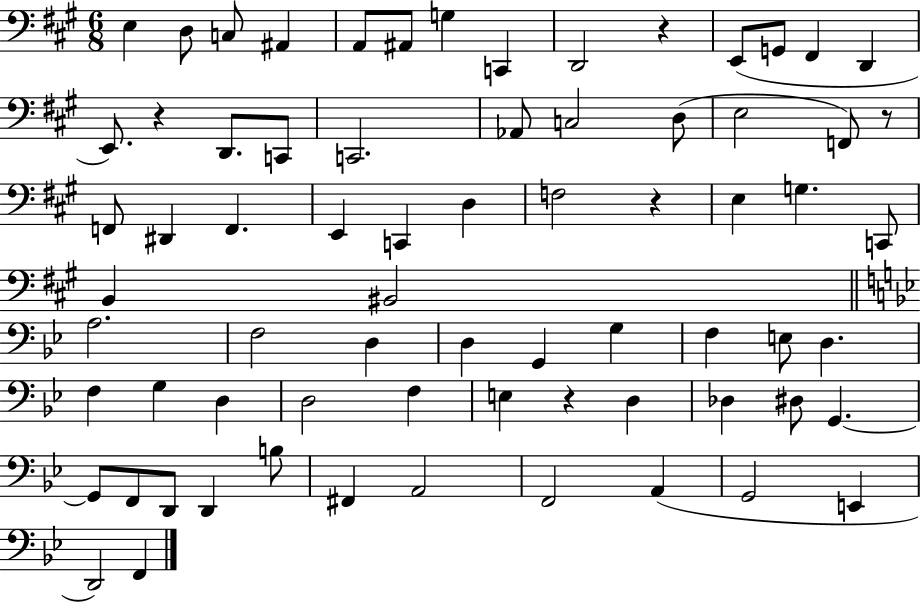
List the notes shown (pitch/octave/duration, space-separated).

E3/q D3/e C3/e A#2/q A2/e A#2/e G3/q C2/q D2/h R/q E2/e G2/e F#2/q D2/q E2/e. R/q D2/e. C2/e C2/h. Ab2/e C3/h D3/e E3/h F2/e R/e F2/e D#2/q F2/q. E2/q C2/q D3/q F3/h R/q E3/q G3/q. C2/e B2/q B#2/h A3/h. F3/h D3/q D3/q G2/q G3/q F3/q E3/e D3/q. F3/q G3/q D3/q D3/h F3/q E3/q R/q D3/q Db3/q D#3/e G2/q. G2/e F2/e D2/e D2/q B3/e F#2/q A2/h F2/h A2/q G2/h E2/q D2/h F2/q